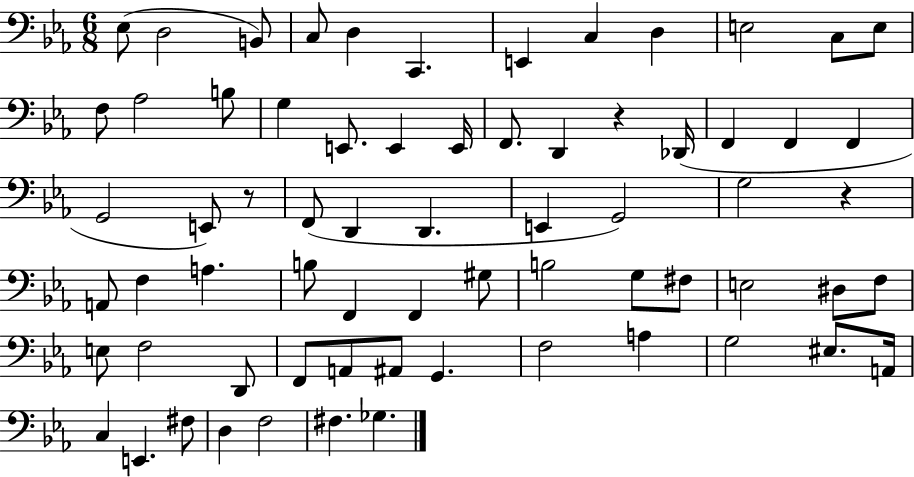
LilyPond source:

{
  \clef bass
  \numericTimeSignature
  \time 6/8
  \key ees \major
  ees8( d2 b,8) | c8 d4 c,4. | e,4 c4 d4 | e2 c8 e8 | \break f8 aes2 b8 | g4 e,8. e,4 e,16 | f,8. d,4 r4 des,16( | f,4 f,4 f,4 | \break g,2 e,8) r8 | f,8( d,4 d,4. | e,4 g,2) | g2 r4 | \break a,8 f4 a4. | b8 f,4 f,4 gis8 | b2 g8 fis8 | e2 dis8 f8 | \break e8 f2 d,8 | f,8 a,8 ais,8 g,4. | f2 a4 | g2 eis8. a,16 | \break c4 e,4. fis8 | d4 f2 | fis4. ges4. | \bar "|."
}